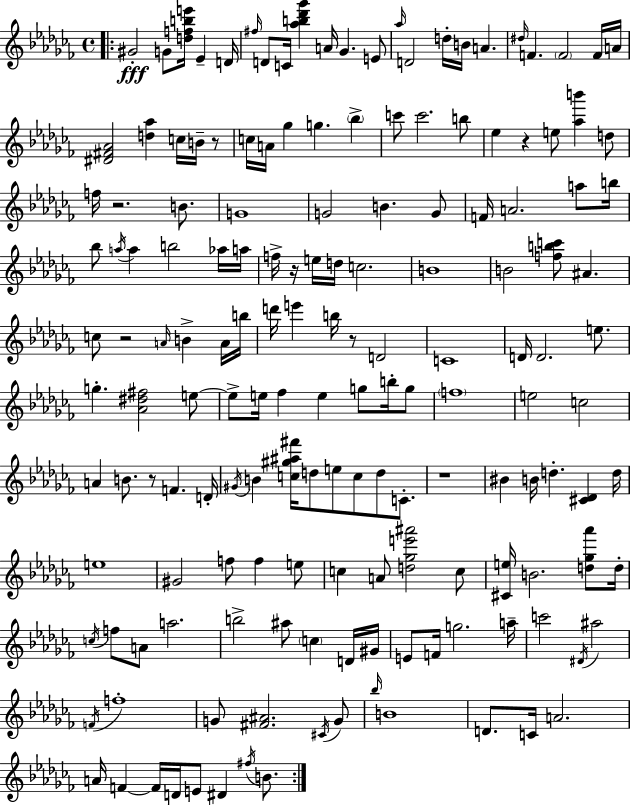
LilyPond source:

{
  \clef treble
  \time 4/4
  \defaultTimeSignature
  \key aes \minor
  \repeat volta 2 { \bar ".|:" gis'2-.\fff g'8 <d'' f'' b'' e'''>16 ees'4-- d'16 | \grace { fis''16 } d'8 c'16 <aes'' b'' des''' ges'''>4 a'16 ges'4. e'8 | \grace { aes''16 } d'2 d''16-. b'16 a'4. | \grace { dis''16 } f'4. \parenthesize f'2 f'16 a'16 | \break <dis' fis' aes'>2 <d'' aes''>4 c''16 b'16-- r8 | c''16 a'16 ges''4 g''4. \parenthesize bes''4-> | c'''8 c'''2. b''8 | ees''4 r4 e''8 <aes'' b'''>4 d''8 | \break f''16 r2. b'8. | g'1 | g'2 b'4. g'8 | f'16 a'2. a''8 b''16 | \break bes''8 \acciaccatura { a''16 } a''4 b''2 aes''16 a''16 | f''16-> r16 e''16 d''16 c''2. | b'1 | b'2 <f'' b'' c'''>8 ais'4. | \break c''8 r2 \grace { a'16 } b'4-> a'16 b''16 | d'''16 e'''4 b''16 r8 d'2 | c'1 | d'16 d'2. e''8. | \break g''4.-. <aes' dis'' fis''>2 e''8~ | e''8-> e''16 fes''4 e''4 g''8 b''16-. g''8 | \parenthesize f''1 | e''2 c''2 | \break a'4 b'8. r8 f'4. d'16-. | \acciaccatura { gis'16 } b'4 <c'' gis'' ais'' fis'''>16 d''8 e''8 c''8 d''8 c'8.-. | r1 | bis'4 b'16 d''4.-. <cis' des'>4 d''16 | \break e''1 | gis'2 f''8 f''4 e''8 | c''4 a'8 <d'' ges'' e''' ais'''>2 c''8 | <cis' e''>16 b'2. <d'' ges'' aes'''>8 d''16-. | \break \acciaccatura { c''16 } f''8 a'8 a''2. | b''2-> ais''8 \parenthesize c''4 d'16 gis'16 | e'8 f'16 g''2. a''16-- | c'''2 \acciaccatura { dis'16 } ais''2 | \break \acciaccatura { f'16 } f''1-. | g'8 <fis' ais'>2. \acciaccatura { cis'16 } g'8 | \grace { bes''16 } b'1 | d'8. c'16 a'2. | \break a'16 f'4~ f'16 d'16 e'8 dis'4 \acciaccatura { fis''16 } b'8. | }
}